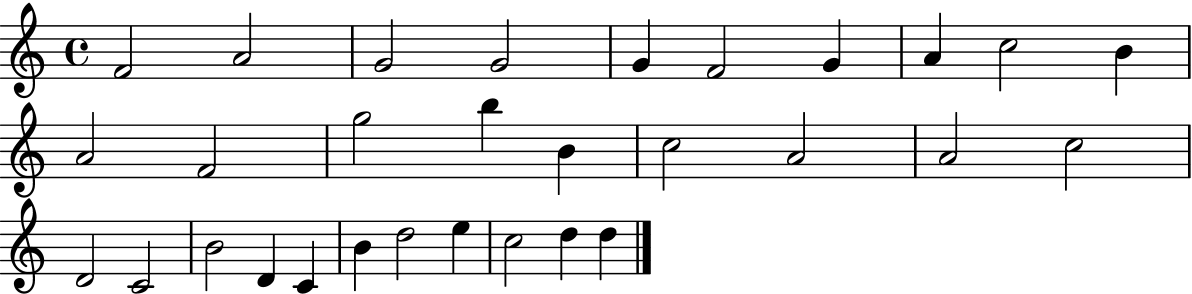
{
  \clef treble
  \time 4/4
  \defaultTimeSignature
  \key c \major
  f'2 a'2 | g'2 g'2 | g'4 f'2 g'4 | a'4 c''2 b'4 | \break a'2 f'2 | g''2 b''4 b'4 | c''2 a'2 | a'2 c''2 | \break d'2 c'2 | b'2 d'4 c'4 | b'4 d''2 e''4 | c''2 d''4 d''4 | \break \bar "|."
}